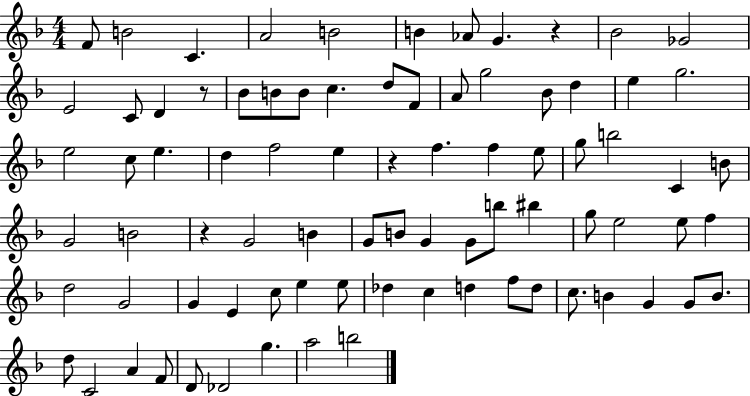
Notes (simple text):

F4/e B4/h C4/q. A4/h B4/h B4/q Ab4/e G4/q. R/q Bb4/h Gb4/h E4/h C4/e D4/q R/e Bb4/e B4/e B4/e C5/q. D5/e F4/e A4/e G5/h Bb4/e D5/q E5/q G5/h. E5/h C5/e E5/q. D5/q F5/h E5/q R/q F5/q. F5/q E5/e G5/e B5/h C4/q B4/e G4/h B4/h R/q G4/h B4/q G4/e B4/e G4/q G4/e B5/e B#5/q G5/e E5/h E5/e F5/q D5/h G4/h G4/q E4/q C5/e E5/q E5/e Db5/q C5/q D5/q F5/e D5/e C5/e. B4/q G4/q G4/e B4/e. D5/e C4/h A4/q F4/e D4/e Db4/h G5/q. A5/h B5/h